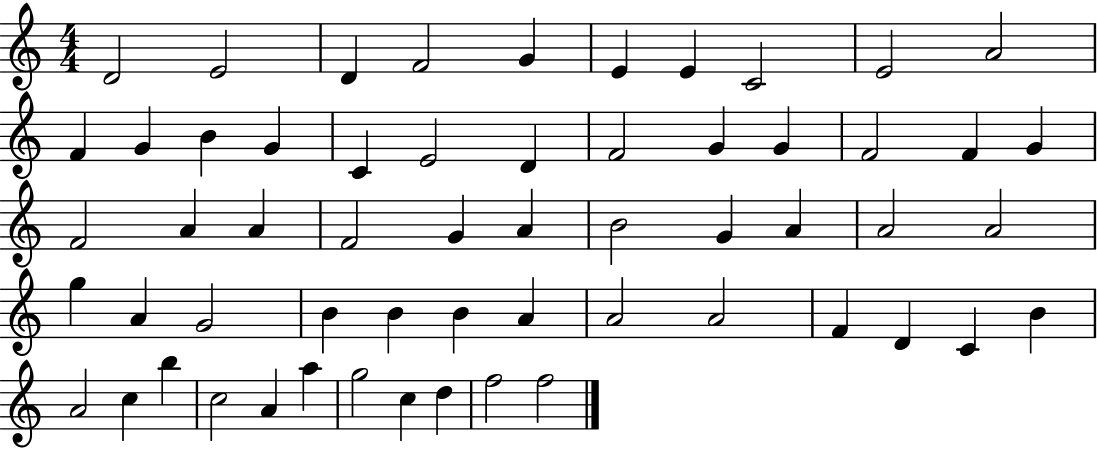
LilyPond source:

{
  \clef treble
  \numericTimeSignature
  \time 4/4
  \key c \major
  d'2 e'2 | d'4 f'2 g'4 | e'4 e'4 c'2 | e'2 a'2 | \break f'4 g'4 b'4 g'4 | c'4 e'2 d'4 | f'2 g'4 g'4 | f'2 f'4 g'4 | \break f'2 a'4 a'4 | f'2 g'4 a'4 | b'2 g'4 a'4 | a'2 a'2 | \break g''4 a'4 g'2 | b'4 b'4 b'4 a'4 | a'2 a'2 | f'4 d'4 c'4 b'4 | \break a'2 c''4 b''4 | c''2 a'4 a''4 | g''2 c''4 d''4 | f''2 f''2 | \break \bar "|."
}